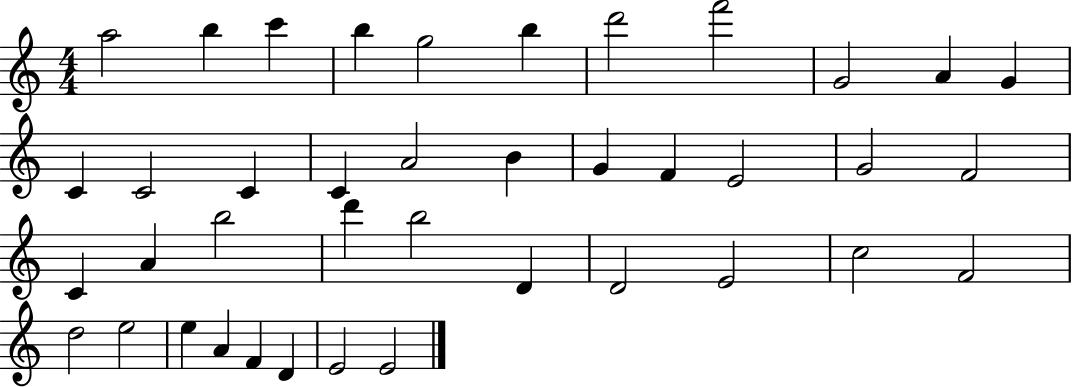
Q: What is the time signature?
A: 4/4